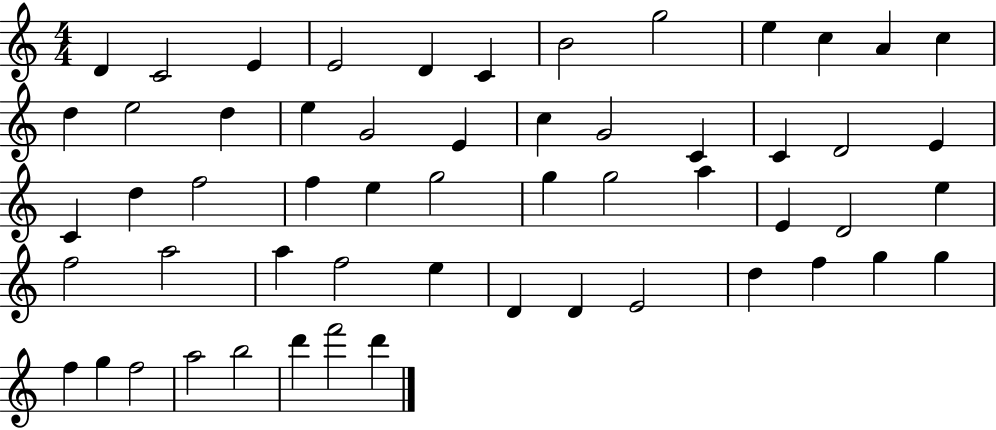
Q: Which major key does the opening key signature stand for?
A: C major